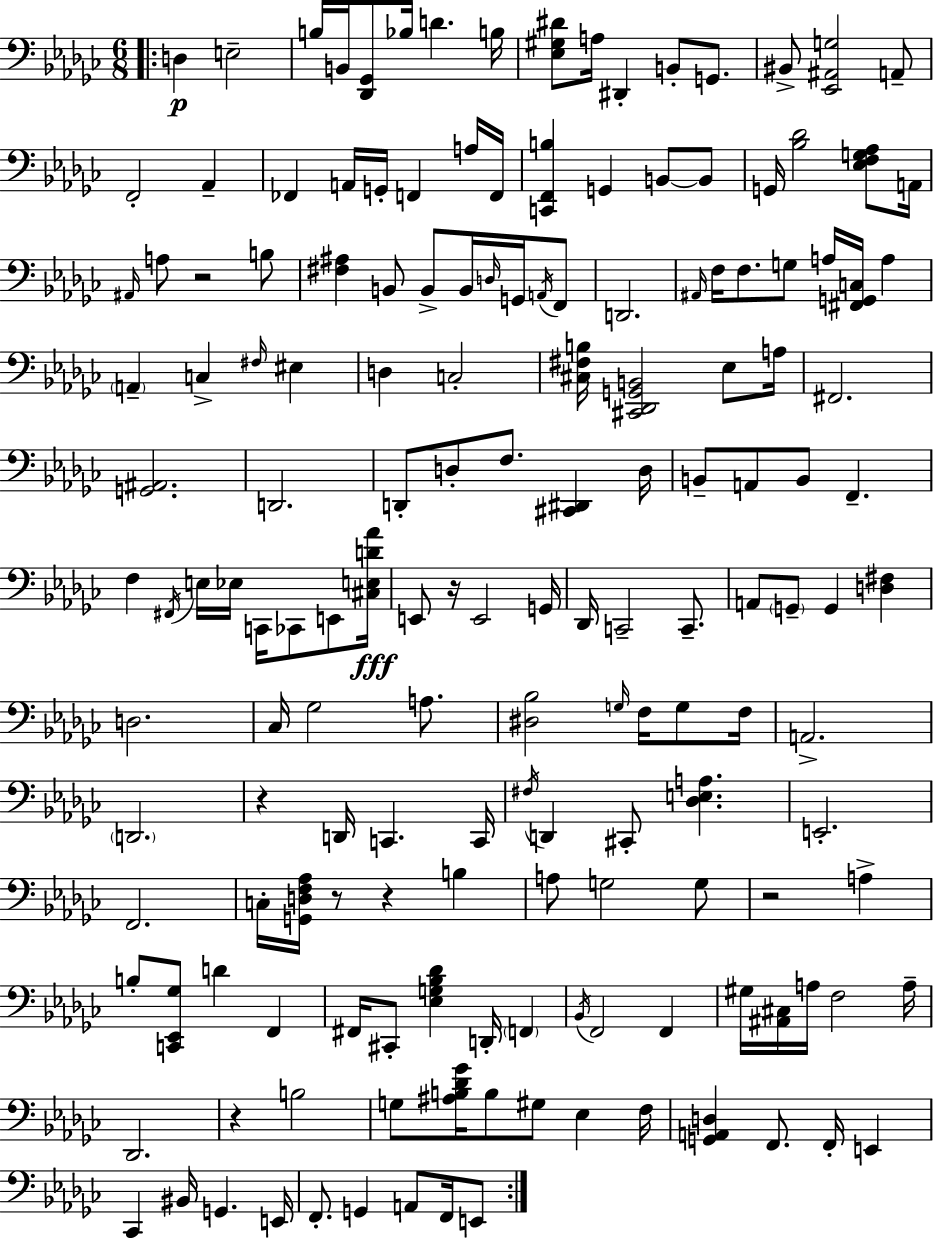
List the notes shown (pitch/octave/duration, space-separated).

D3/q E3/h B3/s B2/s [Db2,Gb2]/e Bb3/s D4/q. B3/s [Eb3,G#3,D#4]/e A3/s D#2/q B2/e G2/e. B#2/e [Eb2,A#2,G3]/h A2/e F2/h Ab2/q Fb2/q A2/s G2/s F2/q A3/s F2/s [C2,F2,B3]/q G2/q B2/e B2/e G2/s [Bb3,Db4]/h [Eb3,F3,G3,Ab3]/e A2/s {A#2/s} A3/e R/h B3/e [F#3,A#3]/q B2/e B2/e B2/s {D3/s} G2/s {A2/s} F2/e D2/h. {A#2/s} F3/s F3/e. G3/e A3/s [F#2,G2,C3]/s A3/q A2/q C3/q {F#3/s} E#3/q D3/q C3/h [C#3,F#3,B3]/s [C#2,Db2,G2,B2]/h Eb3/e A3/s F#2/h. [G2,A#2]/h. D2/h. D2/e D3/e F3/e. [C#2,D#2]/q D3/s B2/e A2/e B2/e F2/q. F3/q {F#2/s} E3/s Eb3/s C2/s Cb2/e E2/e [C#3,E3,D4,Ab4]/s E2/e R/s E2/h G2/s Db2/s C2/h C2/e. A2/e G2/e G2/q [D3,F#3]/q D3/h. Cb3/s Gb3/h A3/e. [D#3,Bb3]/h {G3/s} F3/s G3/e F3/s A2/h. D2/h. R/q D2/s C2/q. C2/s {F#3/s} D2/q C#2/e [Db3,E3,A3]/q. E2/h. F2/h. C3/s [G2,D3,F3,Ab3]/s R/e R/q B3/q A3/e G3/h G3/e R/h A3/q B3/e [C2,Eb2,Gb3]/e D4/q F2/q F#2/s C#2/e [Eb3,G3,Bb3,Db4]/q D2/s F2/q {Bb2/s} F2/h F2/q G#3/s [A#2,C#3]/s A3/s F3/h A3/s Db2/h. R/q B3/h G3/e [A#3,B3,Db4,Gb4]/s B3/e G#3/e Eb3/q F3/s [G2,A2,D3]/q F2/e. F2/s E2/q Cb2/q B#2/s G2/q. E2/s F2/e. G2/q A2/e F2/s E2/e